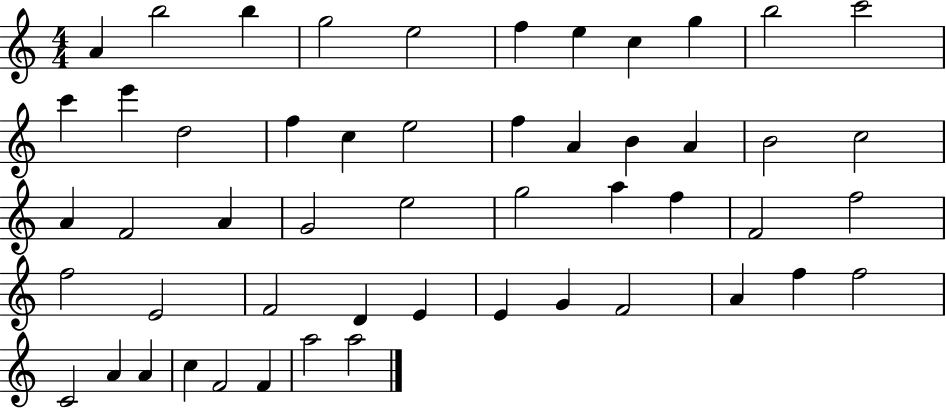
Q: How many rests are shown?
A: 0